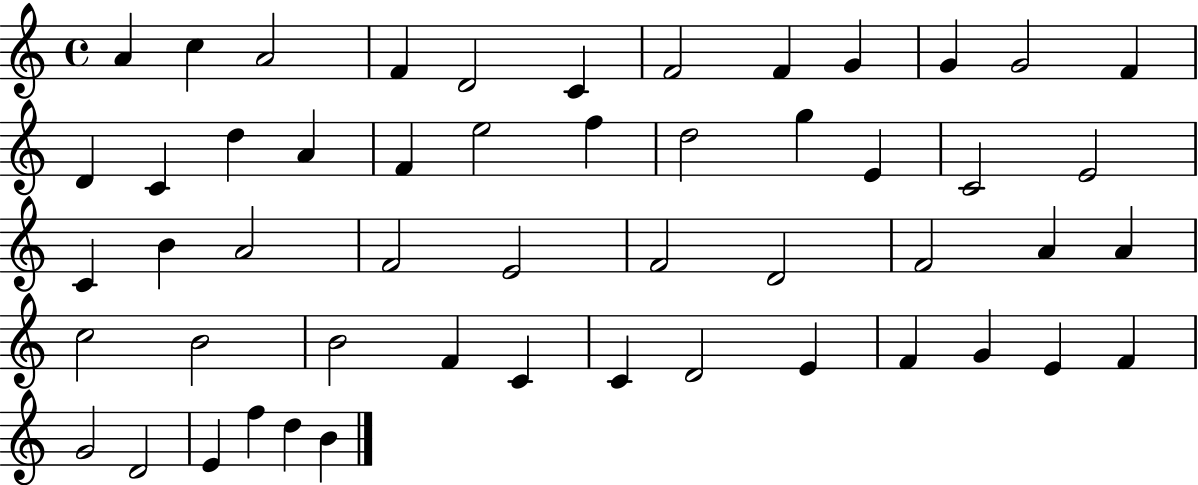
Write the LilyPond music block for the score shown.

{
  \clef treble
  \time 4/4
  \defaultTimeSignature
  \key c \major
  a'4 c''4 a'2 | f'4 d'2 c'4 | f'2 f'4 g'4 | g'4 g'2 f'4 | \break d'4 c'4 d''4 a'4 | f'4 e''2 f''4 | d''2 g''4 e'4 | c'2 e'2 | \break c'4 b'4 a'2 | f'2 e'2 | f'2 d'2 | f'2 a'4 a'4 | \break c''2 b'2 | b'2 f'4 c'4 | c'4 d'2 e'4 | f'4 g'4 e'4 f'4 | \break g'2 d'2 | e'4 f''4 d''4 b'4 | \bar "|."
}